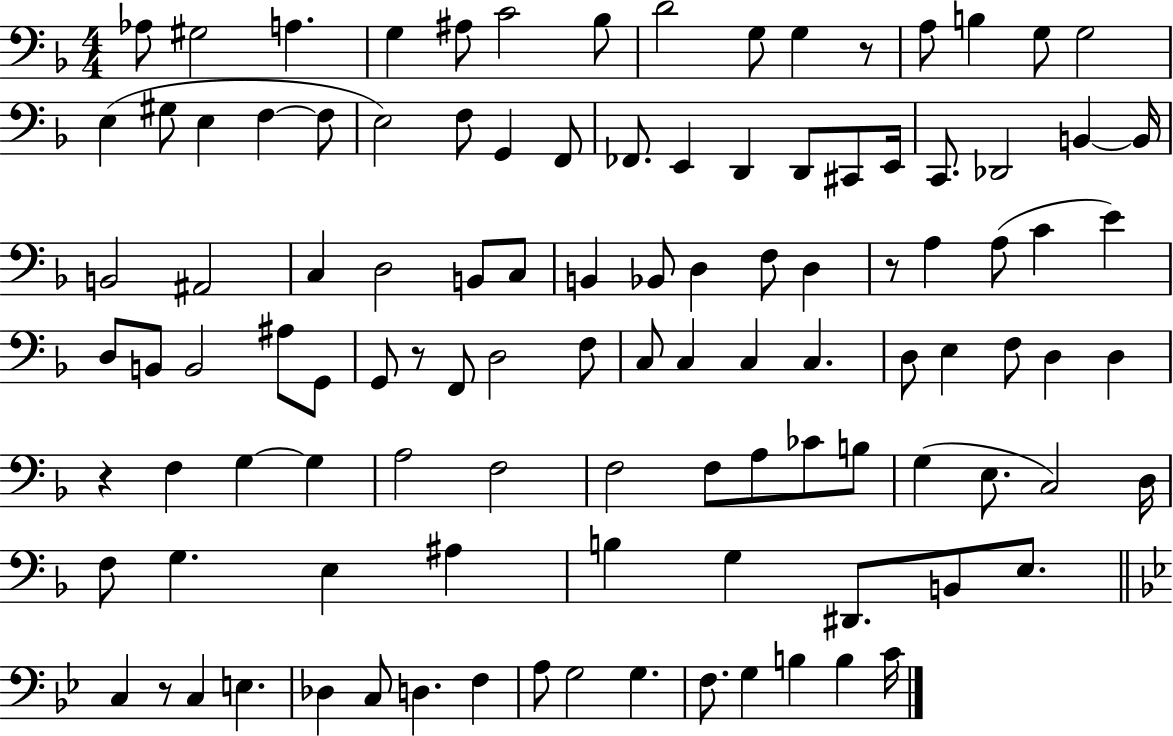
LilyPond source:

{
  \clef bass
  \numericTimeSignature
  \time 4/4
  \key f \major
  aes8 gis2 a4. | g4 ais8 c'2 bes8 | d'2 g8 g4 r8 | a8 b4 g8 g2 | \break e4( gis8 e4 f4~ f8 | e2) f8 g,4 f,8 | fes,8. e,4 d,4 d,8 cis,8 e,16 | c,8. des,2 b,4~ b,16 | \break b,2 ais,2 | c4 d2 b,8 c8 | b,4 bes,8 d4 f8 d4 | r8 a4 a8( c'4 e'4) | \break d8 b,8 b,2 ais8 g,8 | g,8 r8 f,8 d2 f8 | c8 c4 c4 c4. | d8 e4 f8 d4 d4 | \break r4 f4 g4~ g4 | a2 f2 | f2 f8 a8 ces'8 b8 | g4( e8. c2) d16 | \break f8 g4. e4 ais4 | b4 g4 dis,8. b,8 e8. | \bar "||" \break \key g \minor c4 r8 c4 e4. | des4 c8 d4. f4 | a8 g2 g4. | f8. g4 b4 b4 c'16 | \break \bar "|."
}